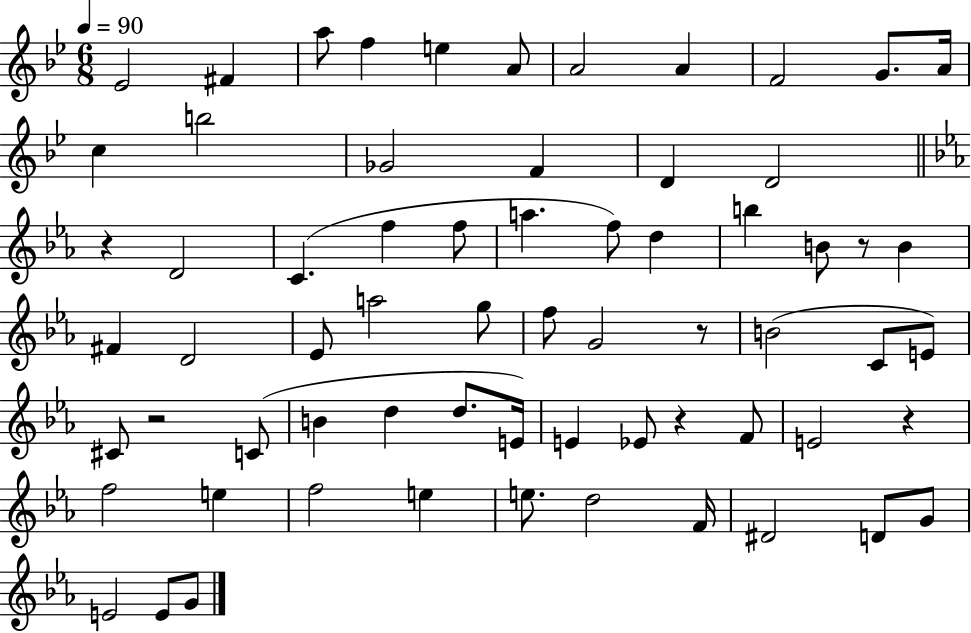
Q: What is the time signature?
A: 6/8